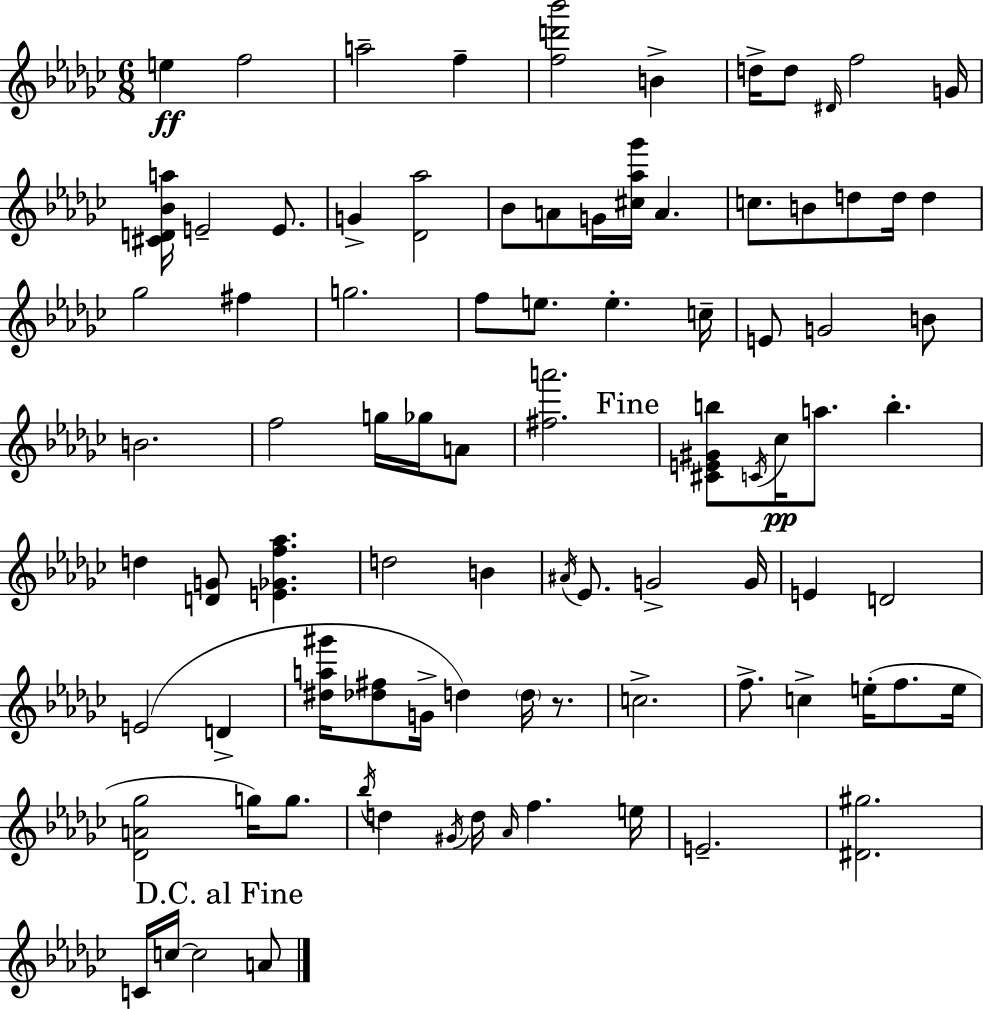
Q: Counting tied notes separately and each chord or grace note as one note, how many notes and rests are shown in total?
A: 88